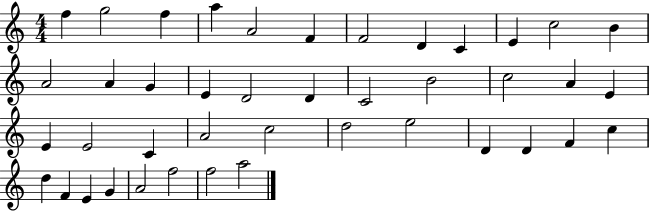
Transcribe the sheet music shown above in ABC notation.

X:1
T:
M:4/4
L:1/8
K:C
f2 g4 f2 | a2 A4 F2 | F4 D2 C2 | E2 c4 B2 |
A4 A2 G2 | E2 D4 D2 | C4 B4 | c4 A2 E2 |
E2 E4 C2 | A4 c4 | d4 e4 | D2 D2 F2 c2 |
d2 F2 E2 G2 | A4 f4 | f4 a4 |]